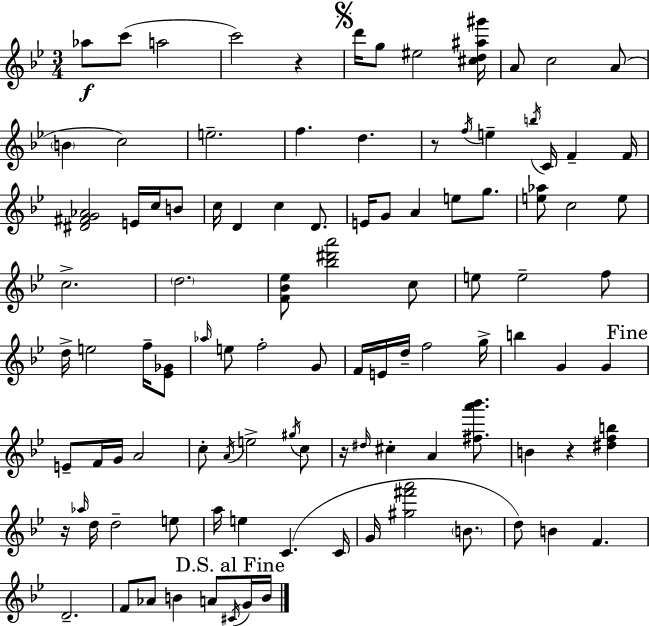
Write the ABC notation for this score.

X:1
T:
M:3/4
L:1/8
K:Bb
!f!_a (c' =a4 | c'4) z2 !segno!| d'/2 g ^e4 [^cd^a^g']/2 | A c4 (A |
=B2 c4) | !tenuto!=e6 | f3 d3 | z {/f/2} !tenuto!=e2 {/=b/2} C/2 !tenuto!F2 F/2 |
[^D^FG_A]4 =E/2 c/2 =B | c/2 D2 c2 D3/2 | =E/2 G A2 =e g3/2 | [=e_a] c4 =e |
!accent!c6 | d6 | [FBe] [b^d'a']4 c | =e !tenuto!=e4 f |
!accent!d/2 =e4 !tenuto!f/2 [_E_G] | {_a/2} =e .f4 G | F/2 =E/2 !tenuto!d/2 f4 !accent!g/2 | =b2 G2 G2 "^Fine"|
!tenuto!=E F/2 G/2 A4 | .c {/A/2} !accent!=e4 {/^g/2} c | z/2 {^d/2} .^c2 A2 [^fa'b']3/2 | =B2 z2 [^df=b]2 |
z/2 {_a/2} d/2 !tenuto!d4 =e | a/2 =e2 (C3 C/2 | G/2 [^g^f'a']4 =B3/2 | d) =B2 F3 |
!tenuto!D6 | F _A =B2 =A {/^C/2} G/2 =B/2 "^D.S. al Fine"|]